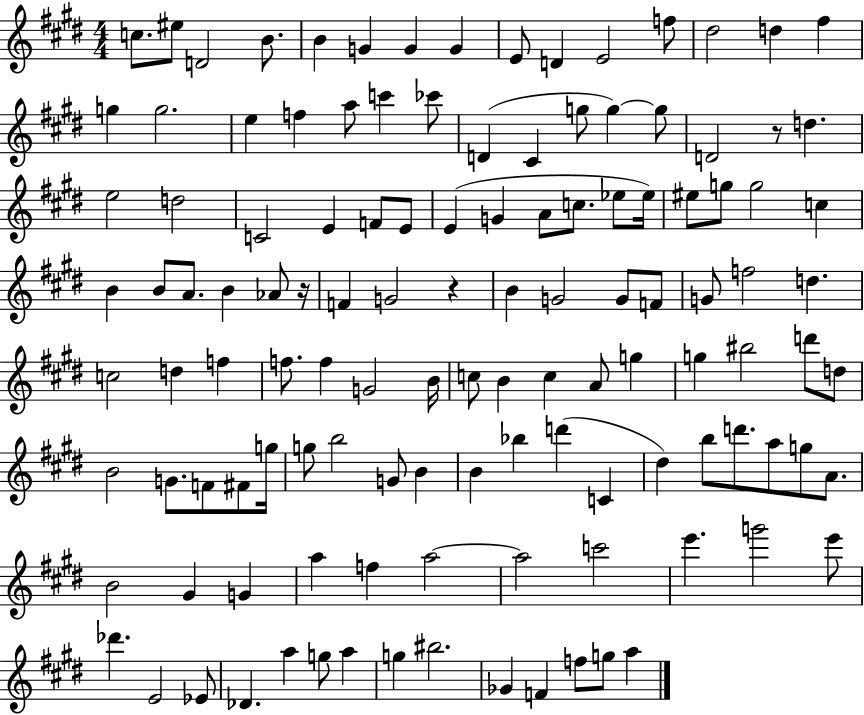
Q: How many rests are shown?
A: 3